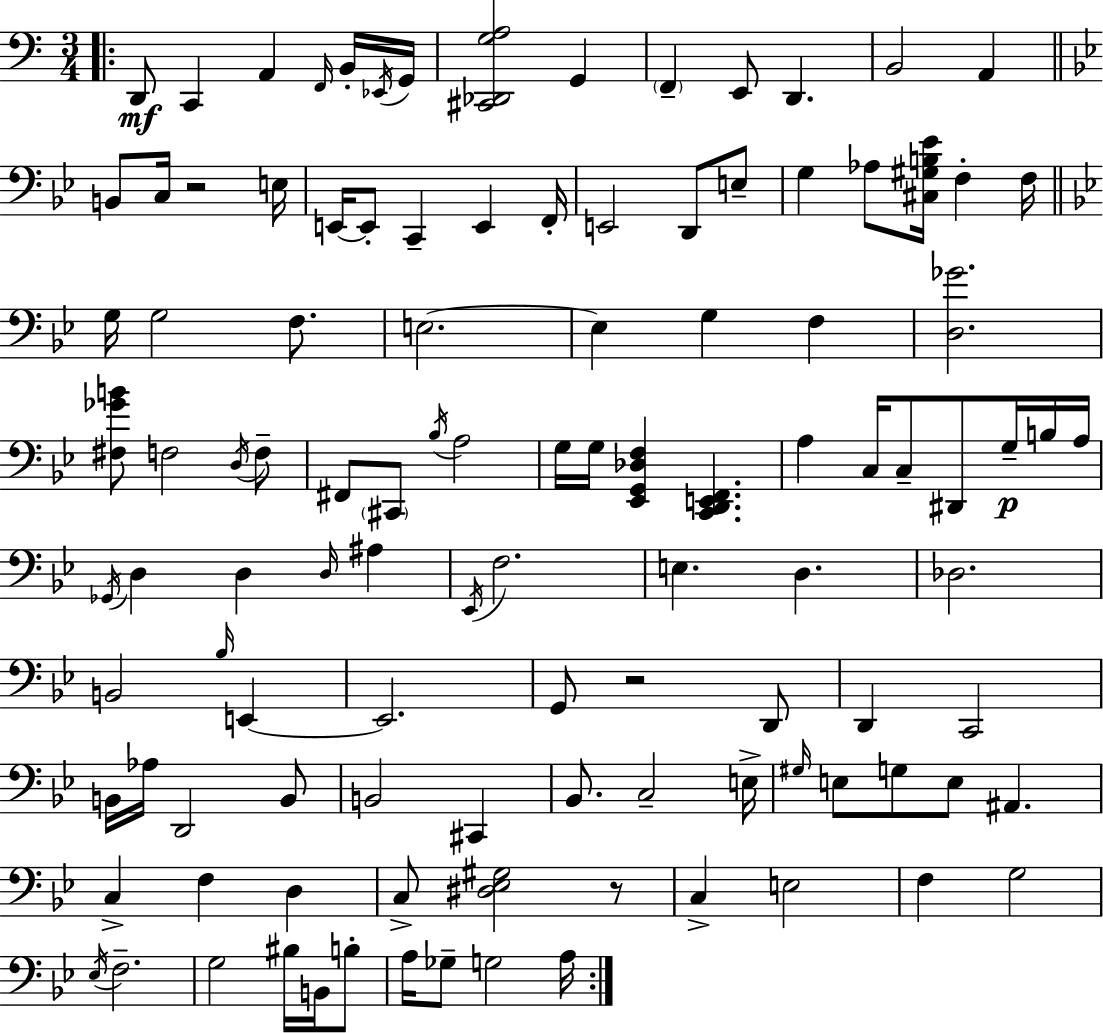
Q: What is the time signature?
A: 3/4